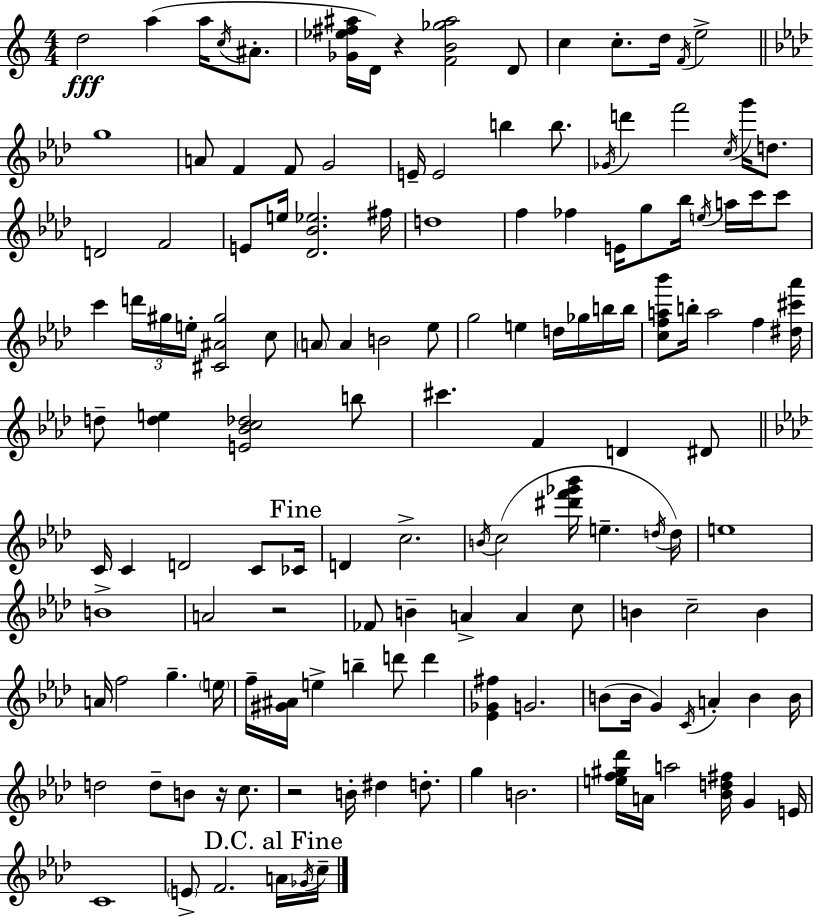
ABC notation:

X:1
T:
M:4/4
L:1/8
K:Am
!fff!d4 (a2 a/2 {/c/2} .^A3/2 | [_G_e^f^a]/2 D/2) z2 [=FB_g^a]4 D | c2 .c3/2 d/2 {/F/2} !accent!e4 ||
K:Fm
g8 | =A F2 F G4 | !tenuto!=E/2 =E4 =b2 =b3/2 | {/_G/2} =d'2 f'4 {/c/2} =g'/2 =d3/2 |
=D4 F4 | =E =e/2 [DB_e]6 ^f/2 | =d8 | f2 _f2 =E/2 g b/2 {/=e/2} =a/2 c'/2 c' |
c'2 (3=d'/2 ^g/2 .=e/2 [^C^A^g]4 =c | =A =A2 =B4 e | g4 =e2 =d/2 _g/2 =b/2 =b/2 | [cf=ab'] .=b/2 =a4 f2 [^d^c'_a']/2 |
!tenuto!=d [=d=e]2 [=EBc_d]4 =b | ^c'3 F2 =D2 ^D ||
K:Ab
C/2 C2 =D4 C _C/2 "^Fine"| =D2 !accent!c6 | {/=B/2} (c4 [^d'f'_g'_b']/2 !tenuto!=e3 {/=d/2} =d/2) | =e8 |
!accent!=B8 | =A4 z4 | _F !tenuto!=B2 !accent!=A2 =A2 c | =B2 !tenuto!c4 =B2 |
=A/2 f4 !tenuto!g3 =e/2 | !tenuto!f/2 [^G^A]/2 !accent!=e2 !tenuto!=b2 =d' =d'2 | [E_G^f]2 =G6 | (=B =B/2 G2) {/C/2} .=A2 =B2 =B/2 |
=d4 !tenuto!=d =B z/2 c3/2 | z4 .=B/2 ^d2 .=d3/2 | g2 =B6 | [=ef^gd']/2 =A/2 =a4 [B=d^f]/2 =G2 =E/2 |
C8 | !accent!=E F6 =A/2 {/_G/2} !tenuto!c/2 "^D.C. al Fine"|]